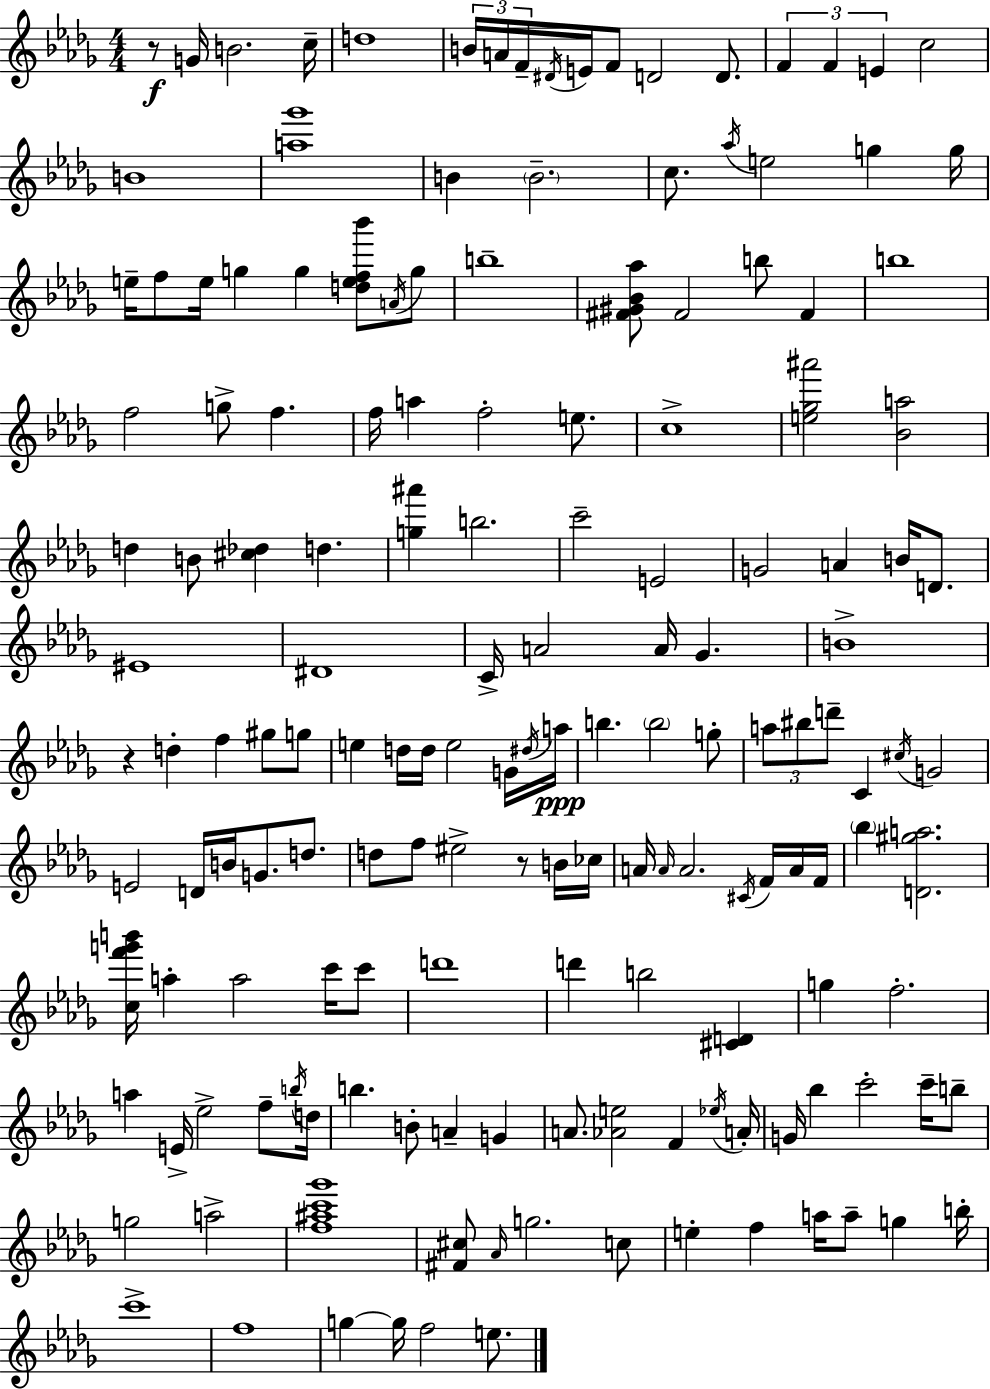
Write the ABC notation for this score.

X:1
T:
M:4/4
L:1/8
K:Bbm
!f!z =G/2 =B6 !tenuto!c/2 | =d8 | (3=B/2 =A/2 !tenuto!F/2 {/^D/2} =E/2 F =D4 =D3/2 | (3F2 F2 =E2 c4 |
=B8 | [=ag']8 | =B2 !tenuto!=B6 | c3/2 {/a/2} =e4 =g2 =g/2 |
!tenuto!=e/2 f =e/2 =g2 =g2 [=d=efb'] {/=A/2} =g | !tenuto!=b8 | [^F^GBa] ^F4 =b ^F2 | =b8 |
f4 !accent!=g f3 | f/2 =a2 .f4 =e3/2 | !accent!c8 | [=eg^a']4 [B=a]4 |
=d2 =B [^c_d]2 =d3 | [=g^a']2 =b6 | !tenuto!c'4 =E4 | =G4 =A2 =B/2 =D3/2 |
^E8 | ^D8 | !accent!C/2 =A4 =A/2 G3 | !accent!=B8 |
z2 .=d2 f2 ^g =g | =e2 =d/2 =d/2 =e4 =G/2 {/^d/2} !ppp!=a/2 | =b3 =b4 .=g | (3=a ^b !tenuto!=d' C2 {/^c/2} =G4 |
=E4 =D/2 =B/2 =G3/2 =d3/2 | =d f !accent!^e4 z =B/2 _c/2 | =A/2 {=A/2} =A6 {/^C/2} F/2 =A/2 F/2 | b2 [=D^g=a]6 |
[cf'=g'=b']/2 .=a2 =a4 c'/2 c' | =d'8 | =d'2 =b4 [^C=D]2 | =g2 .f6 |
=a2 !accent!=E/2 !accent!_e4 !tenuto!f {/=b/2} =d/2 | =b3 .=B !tenuto!=A2 =G2 | =A3/2 [_A=e]4 F2 {/_e/2} .=A/2 | =G/2 b2 .c'4 !tenuto!c'/2 !tenuto!=b |
=g4 !accent!=a4 | [f^ac'g']8 | [^F^c] {A/2} =g6 =c | .=e2 f2 =a/2 !tenuto!=a =g2 .=b/2 |
!accent!c'8 | f8 | =g2- =g/2 f4 =e3/2 |]